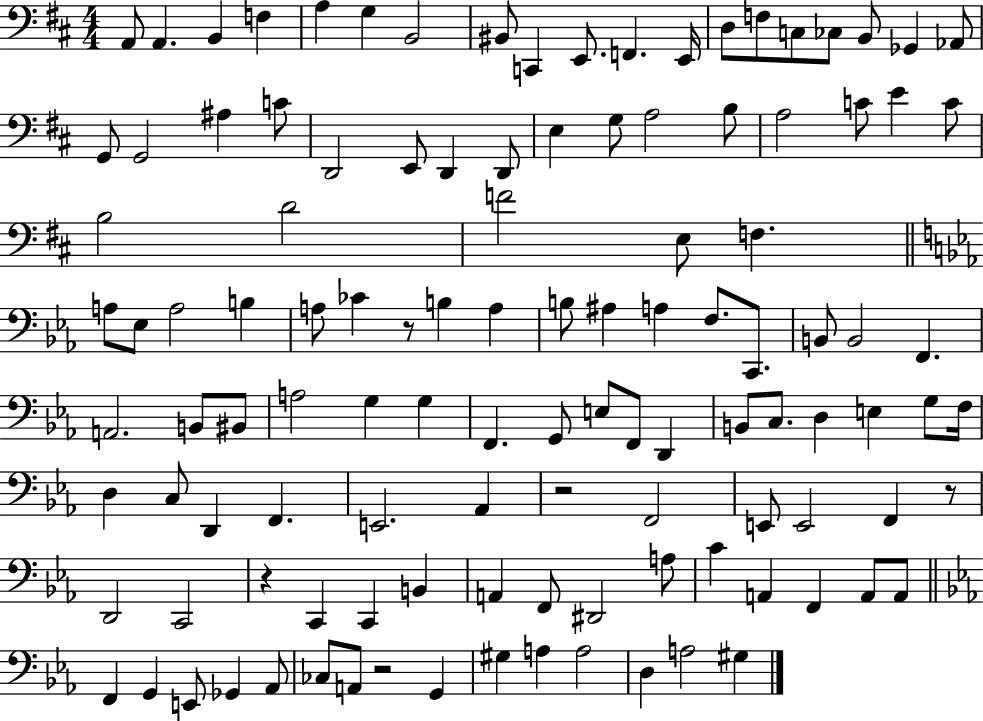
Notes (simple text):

A2/e A2/q. B2/q F3/q A3/q G3/q B2/h B#2/e C2/q E2/e. F2/q. E2/s D3/e F3/e C3/e Cb3/e B2/e Gb2/q Ab2/e G2/e G2/h A#3/q C4/e D2/h E2/e D2/q D2/e E3/q G3/e A3/h B3/e A3/h C4/e E4/q C4/e B3/h D4/h F4/h E3/e F3/q. A3/e Eb3/e A3/h B3/q A3/e Cb4/q R/e B3/q A3/q B3/e A#3/q A3/q F3/e. C2/e. B2/e B2/h F2/q. A2/h. B2/e B#2/e A3/h G3/q G3/q F2/q. G2/e E3/e F2/e D2/q B2/e C3/e. D3/q E3/q G3/e F3/s D3/q C3/e D2/q F2/q. E2/h. Ab2/q R/h F2/h E2/e E2/h F2/q R/e D2/h C2/h R/q C2/q C2/q B2/q A2/q F2/e D#2/h A3/e C4/q A2/q F2/q A2/e A2/e F2/q G2/q E2/e Gb2/q Ab2/e Cb3/e A2/e R/h G2/q G#3/q A3/q A3/h D3/q A3/h G#3/q